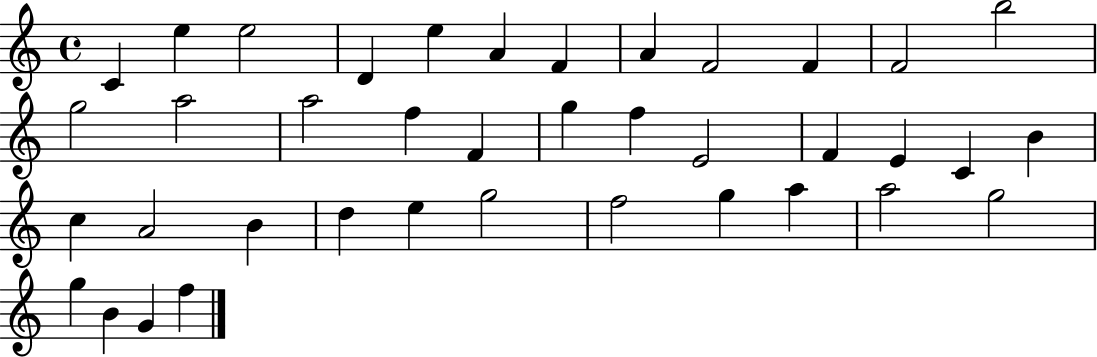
X:1
T:
M:C
L:1/8
K:C
C2 e2 e4 | D2 e2 A2 F2 | A2 F4 F2 | F4 b4 |
g4 a4 | a4 f2 F2 | g2 f2 E4 | F2 E2 C2 B2 |
c2 A4 B2 | d2 e2 g4 | f4 g2 a2 | a4 g4 |
g2 B2 G2 f2 |]